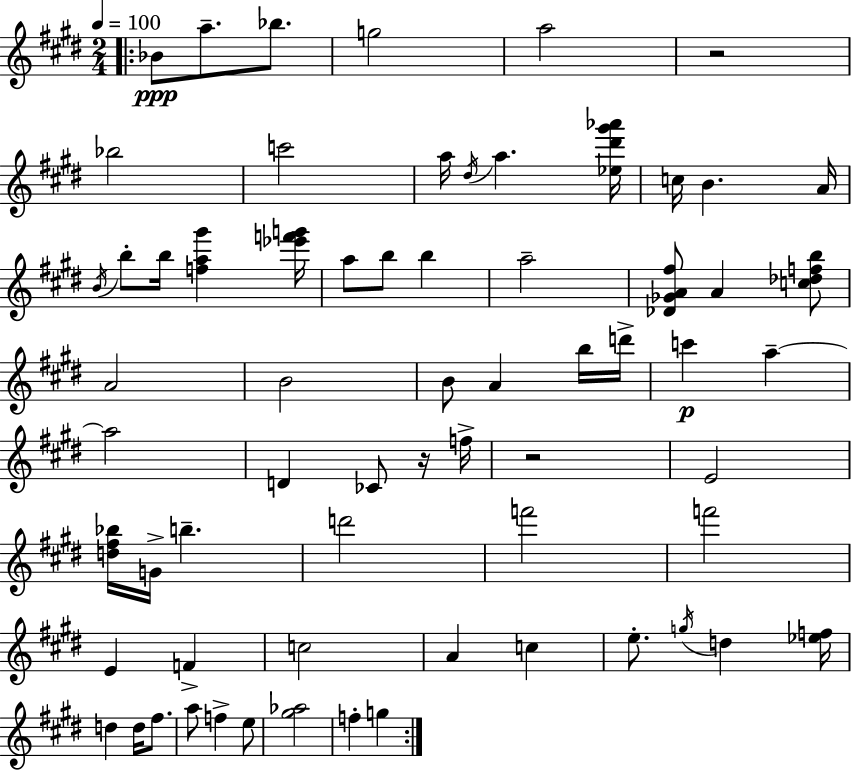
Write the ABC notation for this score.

X:1
T:
M:2/4
L:1/8
Q:1/4=100
K:E
|: !ppp!_B !tenuto!a3/2 _b3/2 | =g4 | a4 | z4 |
_b4 | =c'4 | a/2 {/d/2} a3 [_ed'g'_a']/2 | =c/2 B3 A/2 |
{/B/2} .b b/2 [=fag']2 [_e'=f'=g']/2 | a b b2 | !tenuto!a4 | [_D_GAf] A2 [=c_d=fb] |
A4 | B4 | B A2 b/2 !accent!=d'/2 | !p!=c'2 !tenuto!a2- |
a4 | =D2 _C z/2 !accent!=f/2 | z4 | E4 |
[=df_b]/2 !accent!=G/2 !tenuto!=b3 | =d'4 | =f'4 | =f'4 |
E2 !accent!=F2 | =c4 | A2 =c2 | .e3/2 {/=g/2} =d2 [_e=f]/2 |
=d2 =d/2 f3/2 | a !accent!=f2 e | [g_a]4 | .=f2 =g2 :|